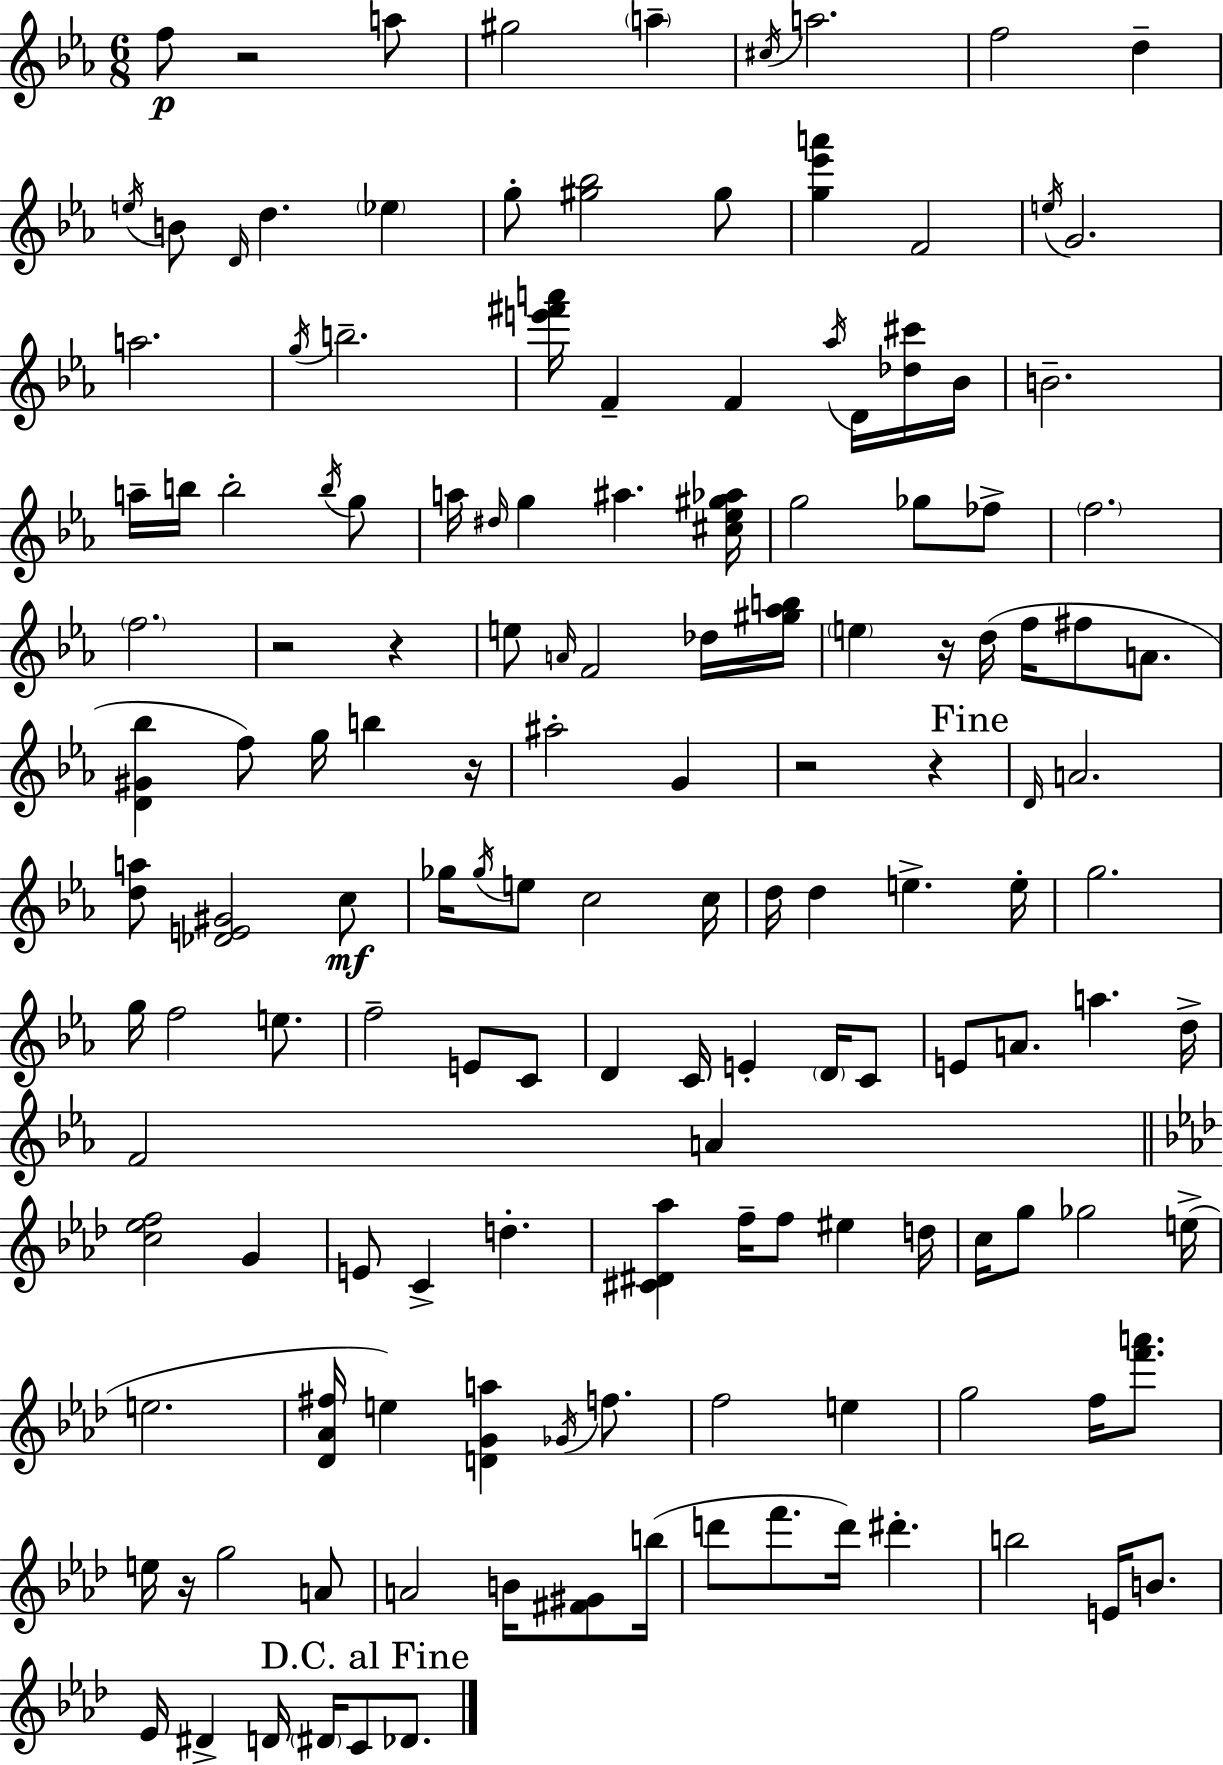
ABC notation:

X:1
T:
M:6/8
L:1/8
K:Cm
!p!f z4 =a | ^g4 !tenuto!=a2 | {/^c/2} =a6 | f4 !tenuto!d2 |
{/=e/2} =B {D/2} d3 _e2 | .g [^gb]4 ^g | [ge'=a']2 F4 | {/=e/2} G6 |
=a6 | {/g/2} !tenuto!=b6 | [=e'^f'=a']/2 !tenuto!=F2 =F2 {/_a/2} D/2 [_d^c']/2 B/2 | !tenuto!=B6 |
!tenuto!=a/2 =b/2 .=b4 {/=b/2} g | =a/2 {^d/2} g2 ^a3 [^ce^g_a]/2 | g4 _g !accent!_f | f6 |
f6 | z4 z2 | =e {=A/2} F4 _d/2 [^g_a=b]/2 | =e2 z/2 (d/2 f/2 ^f =A3/2 |
[D^Gb]2 f) =g/2 =b2 z/2 | .^a4 G2 | z4 z2 "^Fine"| {D/2} =A6 |
[d=a] [_D=E^G]4 !mf!c | _g/2 {/_g/2} =e c4 c/2 | d/2 d2 !accent!=e3 .=e/2 | g6 |
g/2 f4 =e3/2 | !tenuto!f4 =E C | D2 C/2 .=E2 D/2 C | =E =A3/2 =a3 !accent!d/2 |
F4 =A2 ||
K:Fm
[cef]4 G2 | =E !accent!C2 .=d3 | [^C^Da]2 !tenuto!f/2 f ^e2 =d/2 | c/2 g _g4 (!accent!=e/2 |
=e6 | [DA^f]/2 =e2) [=DG=a]2 {/_G/2} =f3/2 | f4 =e2 | g4 f/2 [f'=a']3/2 |
=e/2 z/2 g4 =A | =A4 =B/2 [^F^G] (=b/2 | =d' f'3/2 =d'/2) .^d'3 | =b4 =E/2 =B3/2 |
E/2 !accent!^D2 =D/2 ^D/2 C _D3/2 "^D.C. al Fine"|]